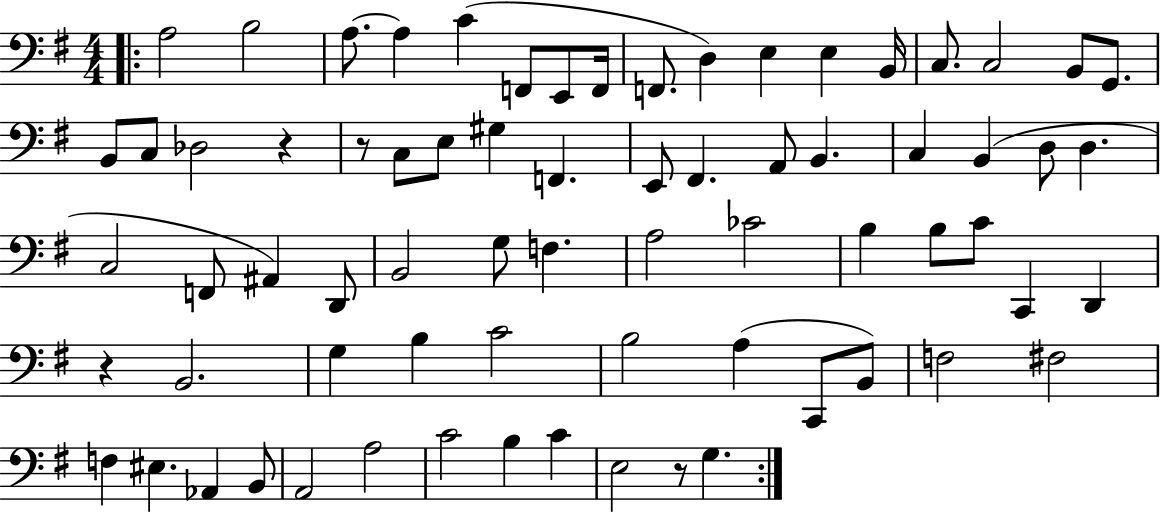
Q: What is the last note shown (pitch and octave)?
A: G3